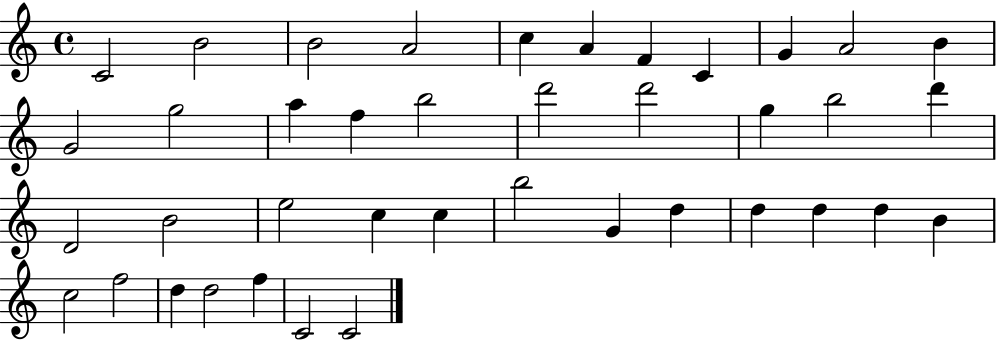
X:1
T:
M:C
L:1/8
K:C
C4 B4 | B4 A4 | c2 A2 F2 C2 | G2 A4 B2 |
G4 g4 | a2 f2 b4 | d'4 d'4 | g2 b4 d'2 |
D4 B4 | e4 c2 c2 | b4 G2 d2 | d2 d2 d2 B2 |
c4 f4 | d2 d4 f2 | C4 C4 |]